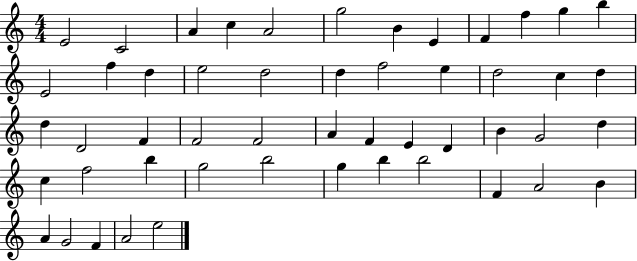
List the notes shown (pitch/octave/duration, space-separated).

E4/h C4/h A4/q C5/q A4/h G5/h B4/q E4/q F4/q F5/q G5/q B5/q E4/h F5/q D5/q E5/h D5/h D5/q F5/h E5/q D5/h C5/q D5/q D5/q D4/h F4/q F4/h F4/h A4/q F4/q E4/q D4/q B4/q G4/h D5/q C5/q F5/h B5/q G5/h B5/h G5/q B5/q B5/h F4/q A4/h B4/q A4/q G4/h F4/q A4/h E5/h